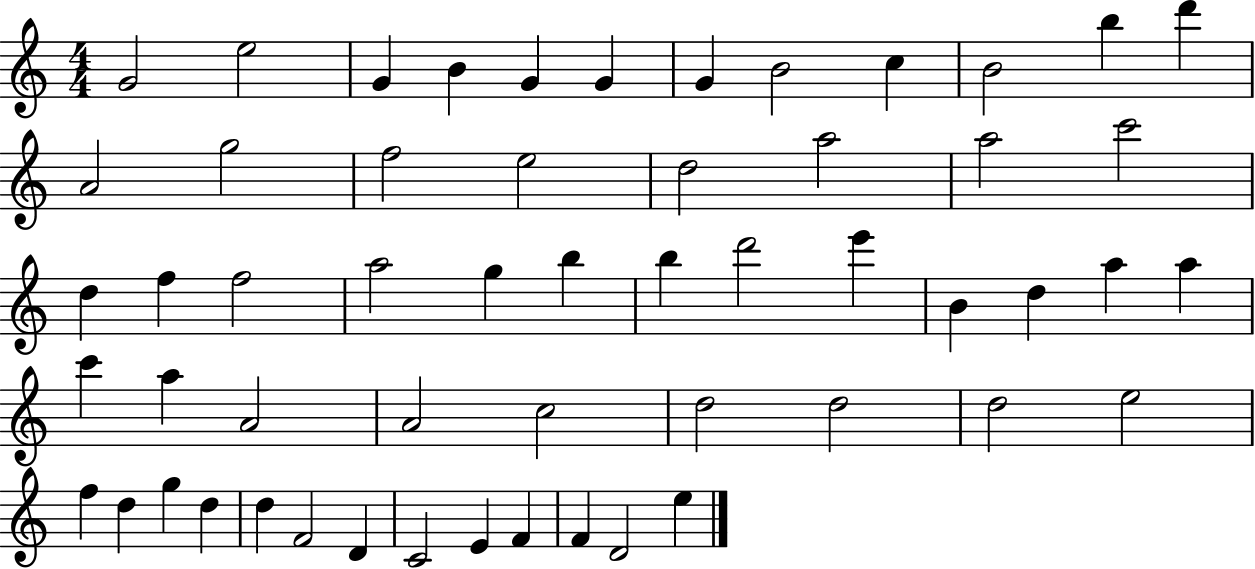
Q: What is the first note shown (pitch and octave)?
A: G4